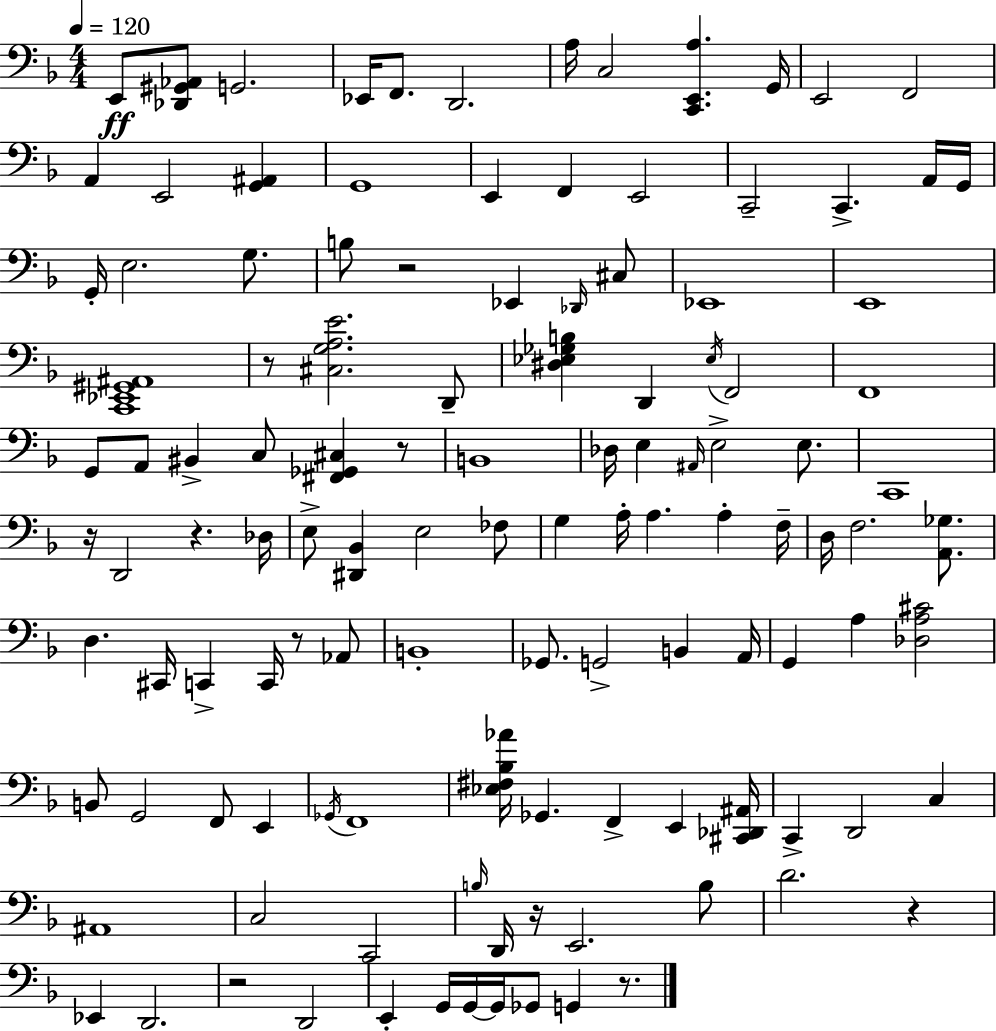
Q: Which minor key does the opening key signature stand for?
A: D minor